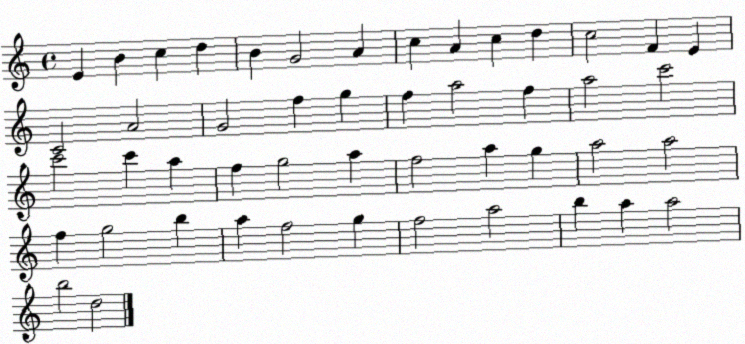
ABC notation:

X:1
T:
M:C
L:1/8
K:C
E2 B2 c2 d2 | B2 G4 A2 | c2 A2 c2 d2 | c4 F2 E2 |
C4 A4 | G4 f2 g2 | f2 a4 f2 | a4 c'4 |
c'4 c'2 a2 | f2 g4 a2 | f4 a2 g2 | a4 a4 |
f2 g4 b2 | a2 f4 g2 | f4 a4 | b2 a2 a4 |
b4 d4 |]